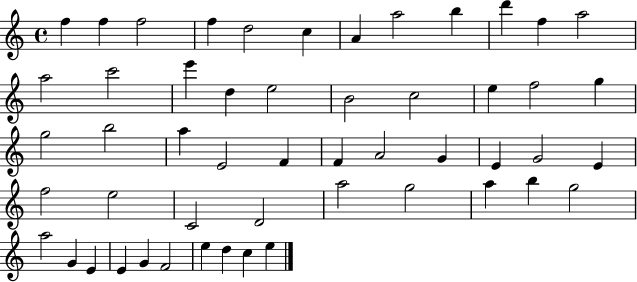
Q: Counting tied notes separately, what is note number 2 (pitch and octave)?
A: F5